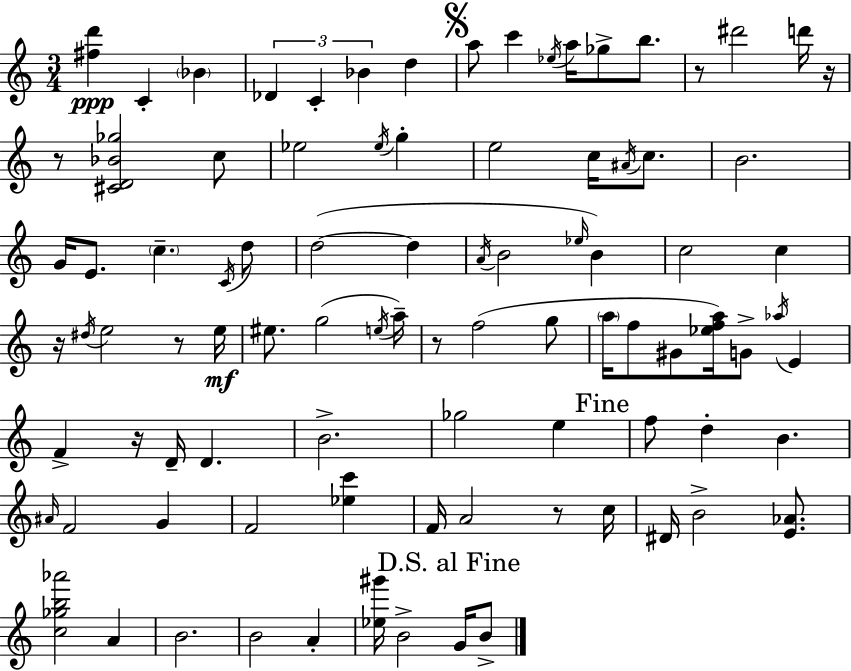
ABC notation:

X:1
T:
M:3/4
L:1/8
K:Am
!ppp![^fd']2 .C2 _B2 | (3_D2 .C2 _B2 =d2 !segno!| a c'2 {/_e/2} a/2 !accent!_g b3/2 | z ^d'4 =d'/2 z/2 |
z [^CD_B_g]4 =c | _e4 {/_e/2} .g2 | e4 c/2 {/^A/2} c3/2 | B6 |
G/2 E3/2 !tenuto!c3 {/C/2} d | (d4- d2 | {/A/2} B4 {_e/2} B2) | c4 c2 |
z/2 {/^d/2} e4 z !mf!e/2 | ^e3/2 (g4 {/=e/2} !tenuto!a/2) | z (f4 g | a/2 f ^G [_efa]/2) !accent!=G {/_a/2} =E2 |
!accent!F2 z/2 !tenuto!D/2 D3 | !accent!B6 | _g4 e2 "^Fine"| f .d2 B3 |
{^A/2} F4 G2 | F4 [_ec']2 | F/2 A4 z c/2 | ^D/2 !accent!B4 [E_A]3/2 |
[c_gb_a']4 =A2 | B6 | B4 .A2 | [_e^g']/2 !accent!B4 =G/2 !accent!B "^D.S. al Fine"|]